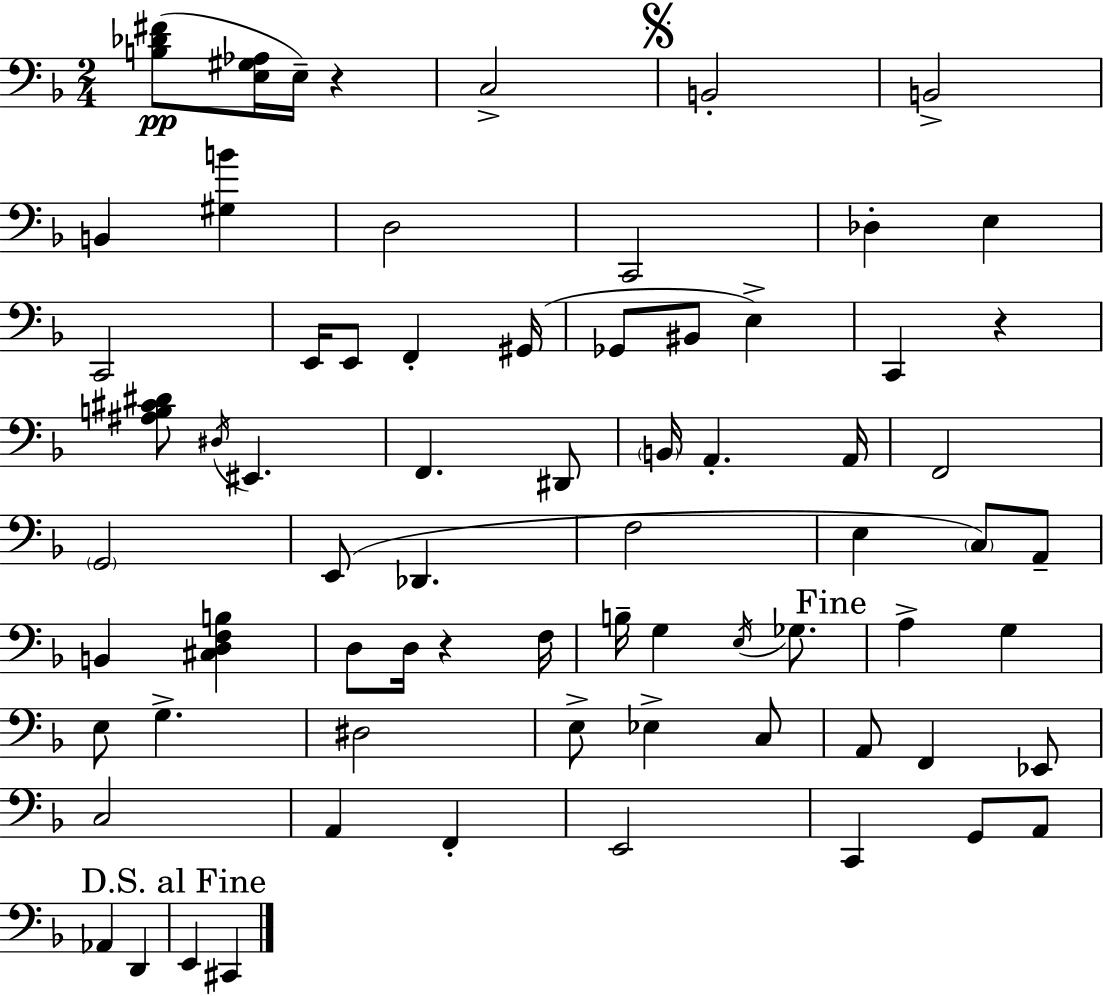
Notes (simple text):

[B3,Db4,F#4]/e [E3,G#3,Ab3]/s E3/s R/q C3/h B2/h B2/h B2/q [G#3,B4]/q D3/h C2/h Db3/q E3/q C2/h E2/s E2/e F2/q G#2/s Gb2/e B#2/e E3/q C2/q R/q [A#3,B3,C#4,D#4]/e {D#3/s} E#2/q. F2/q. D#2/e B2/s A2/q. A2/s F2/h G2/h E2/e Db2/q. F3/h E3/q C3/e A2/e B2/q [C#3,D3,F3,B3]/q D3/e D3/s R/q F3/s B3/s G3/q {E3/s} Gb3/e. A3/q G3/q E3/e G3/q. D#3/h E3/e Eb3/q C3/e A2/e F2/q Eb2/e C3/h A2/q F2/q E2/h C2/q G2/e A2/e Ab2/q D2/q E2/q C#2/q